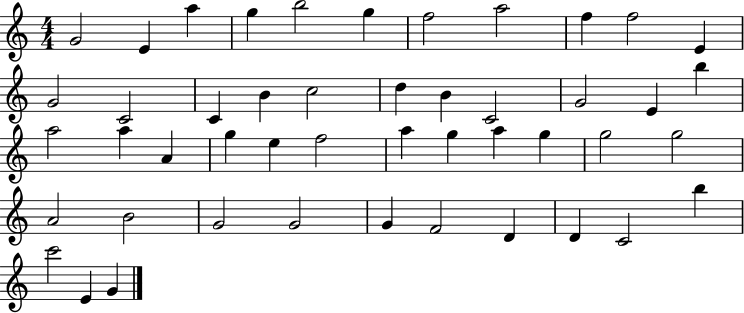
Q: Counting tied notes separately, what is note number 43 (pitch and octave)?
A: C4